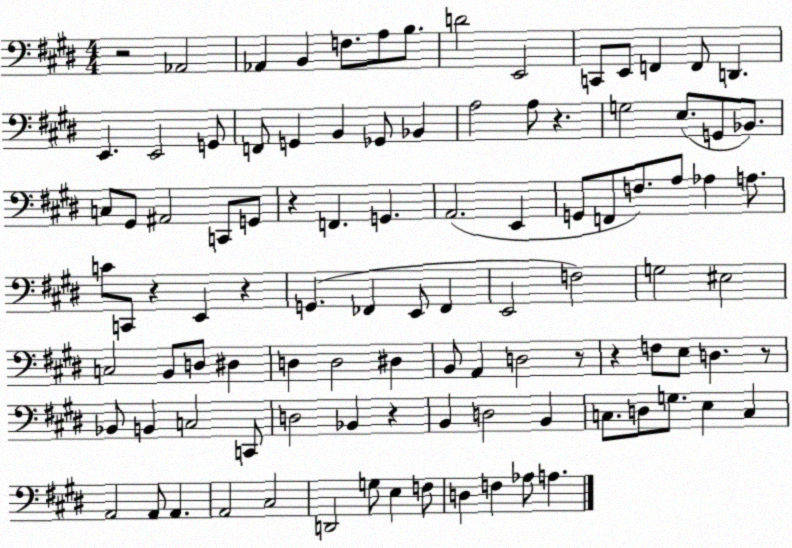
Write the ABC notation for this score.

X:1
T:
M:4/4
L:1/8
K:E clef=bass
z4 _A,,4 | _A,,2 B,,2 =F,3/2 =A, B,3/2 | =D4 E,,4 | =C,, E,, =F,,2 =F,, =D,,3 |
E,,3 E,,4 =G,, | =F,, =G,,2 B,,2 _G,, _B,,2 | A,4 A, z3 | =G,4 (E,3/2 =G,, _B,,3/2) |
=C, G,, ^A,,4 =C,, =G,, | z2 =F,,3 =G,,3 | (A,,6 E,,2 | =G,, =F,, =F,3/2) A, _A,2 =A,3/2 |
=C =C,, z2 E,,2 z2 | (=G,,3 _F,,2 E,, _F,,2 | E,,4 =F,4) | =G,4 ^E,4 |
=C,4 B,, =D, ^D,2 | =D,2 =D,4 ^D,2 | B,, A,,2 =D,4 z | z2 =F, E, =D,3 z |
_B,, =B,,2 =C,4 =C,, | =D,4 _B,,2 z2 | B,,2 =D,4 B,,2 | =C,3/2 =D, =G,3/2 E,2 =C,2 |
A,,4 A,, A,,3 | A,,4 C,4 | =D,,4 =G, E,2 =F, | =D,2 =F,2 _A, =A,3 |]